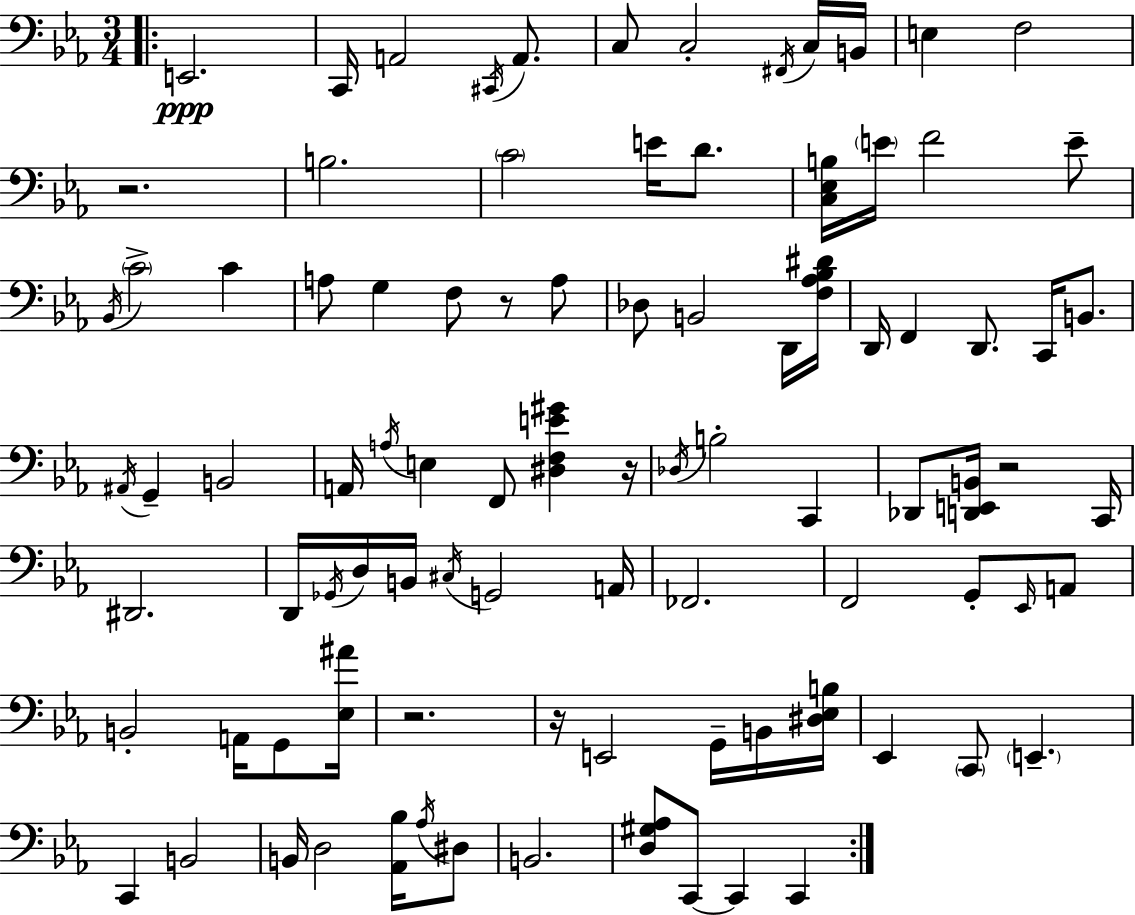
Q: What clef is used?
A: bass